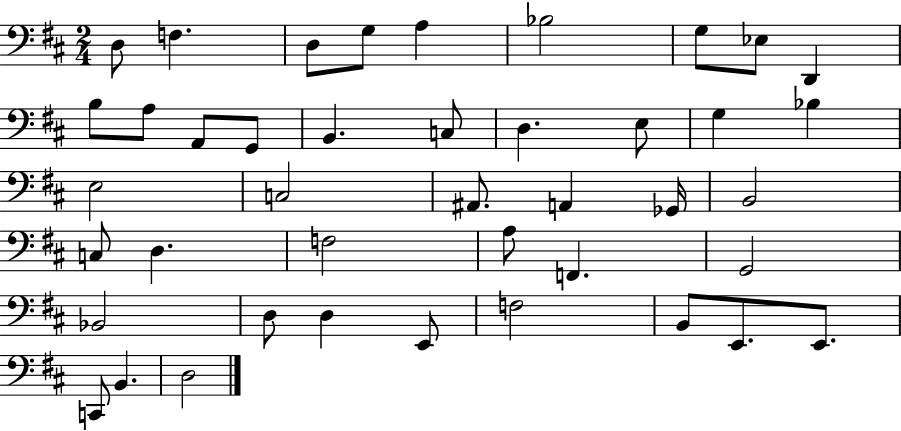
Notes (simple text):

D3/e F3/q. D3/e G3/e A3/q Bb3/h G3/e Eb3/e D2/q B3/e A3/e A2/e G2/e B2/q. C3/e D3/q. E3/e G3/q Bb3/q E3/h C3/h A#2/e. A2/q Gb2/s B2/h C3/e D3/q. F3/h A3/e F2/q. G2/h Bb2/h D3/e D3/q E2/e F3/h B2/e E2/e. E2/e. C2/e B2/q. D3/h